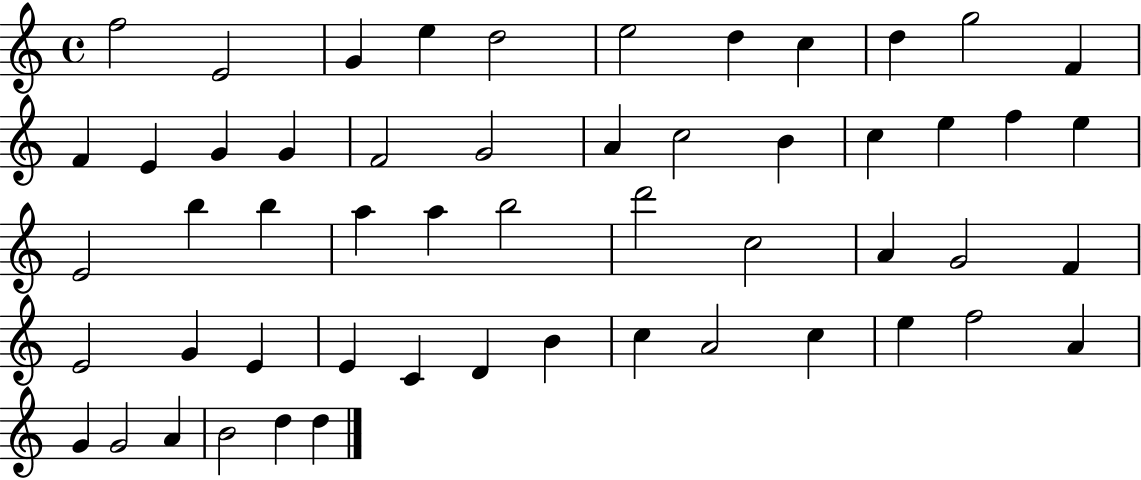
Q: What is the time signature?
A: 4/4